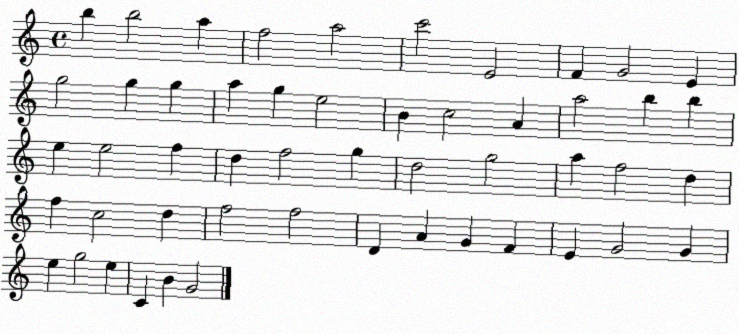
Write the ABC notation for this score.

X:1
T:
M:C
L:1/8
K:C
b2 b4 a2 | f4 a4 | c'4 E4 | F2 G4 E2 |
g4 g2 g2 | a2 g2 e4 | B2 c4 A2 | a4 b2 b2 |
e2 e4 f2 | d2 f4 g2 | d4 g4 | a2 f4 d2 |
f2 c4 d2 | f4 f4 | D2 A2 G2 F2 | E2 G4 G2 |
e2 g4 e2 | C2 B2 G4 |]